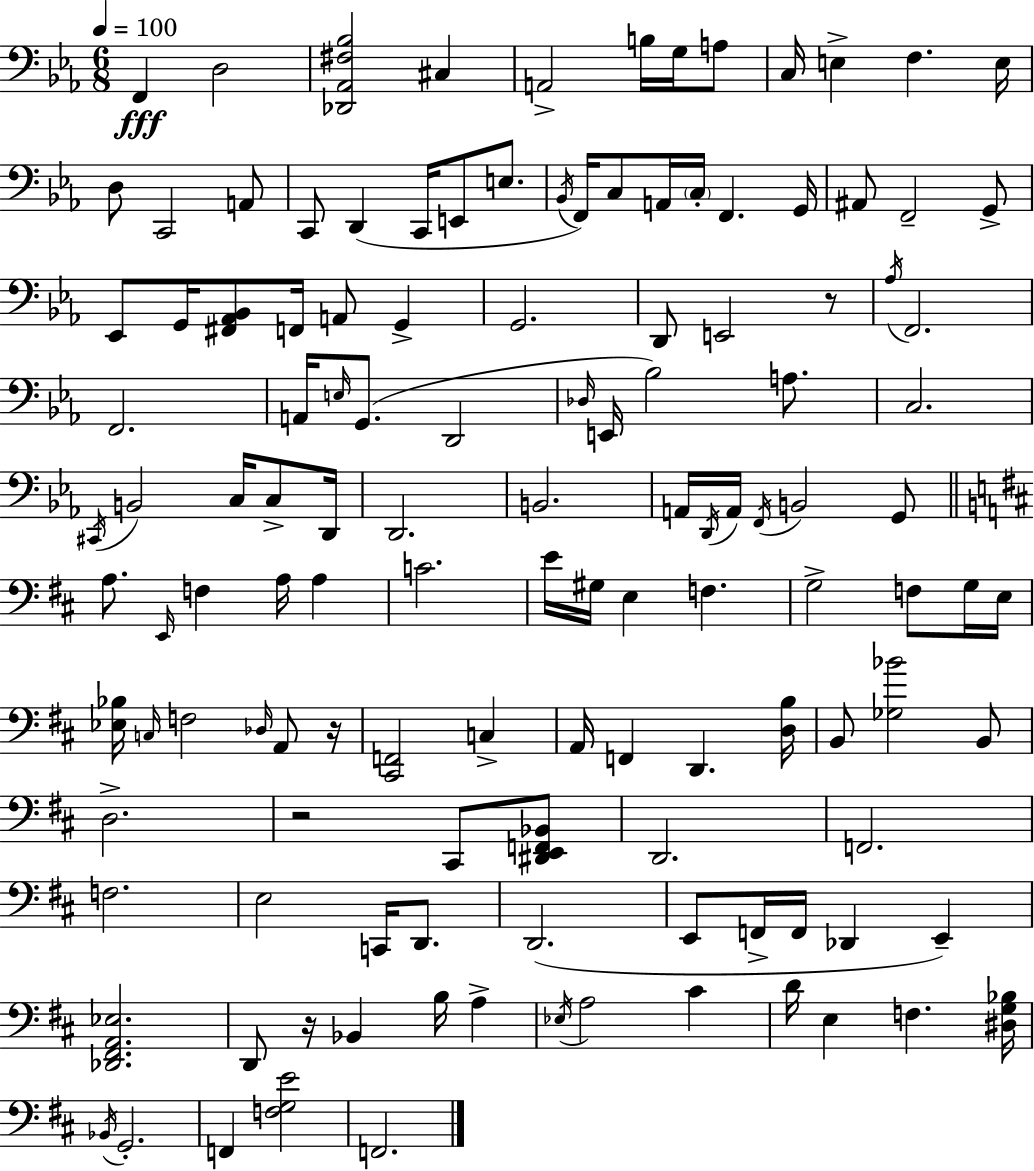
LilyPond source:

{
  \clef bass
  \numericTimeSignature
  \time 6/8
  \key c \minor
  \tempo 4 = 100
  f,4\fff d2 | <des, aes, fis bes>2 cis4 | a,2-> b16 g16 a8 | c16 e4-> f4. e16 | \break d8 c,2 a,8 | c,8 d,4( c,16 e,8 e8. | \acciaccatura { bes,16 }) f,16 c8 a,16 \parenthesize c16-. f,4. g,16 | ais,8 f,2-- g,8-> | \break ees,8 g,16 <fis, aes, bes,>8 f,16 a,8 g,4-> | g,2. | d,8 e,2 r8 | \acciaccatura { aes16 } f,2. | \break f,2. | a,16 \grace { e16 }( g,8. d,2 | \grace { des16 } e,16 bes2) a8. | c2. | \break \acciaccatura { cis,16 } b,2 c16 c8-> d,16 | d,2. | b,2. | a,16 \acciaccatura { d,16 } a,16 \acciaccatura { f,16 } b,2 g,8 | \break \bar "||" \break \key d \major a8. \grace { e,16 } f4 a16 a4 | c'2. | e'16 gis16 e4 f4. | g2-> f8 g16 e16 | \break <ees bes>16 \grace { c16 } f2 \grace { des16 } a,8 r16 | <cis, f,>2 c4-> | a,16 f,4 d,4. <d b>16 | b,8 <ges bes'>2 b,8 | \break d2.-> | r2 cis,8 <dis, e, f, bes,>8 | d,2. | f,2. | \break f2. | e2 c,16 d,8. | d,2.( | e,8 f,16-> f,16 des,4 e,4--) | \break <des, fis, a, ees>2. | d,8 r16 bes,4 b16 a4-> | \acciaccatura { ees16 } a2 cis'4 | d'16 e4 f4. <dis g bes>16 | \break \acciaccatura { bes,16 } g,2.-. | f,4 <f g e'>2 | f,2. | \bar "|."
}